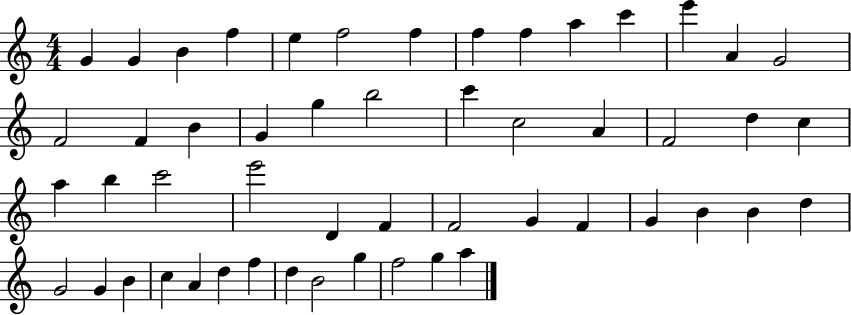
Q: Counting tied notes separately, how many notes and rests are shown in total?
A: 52